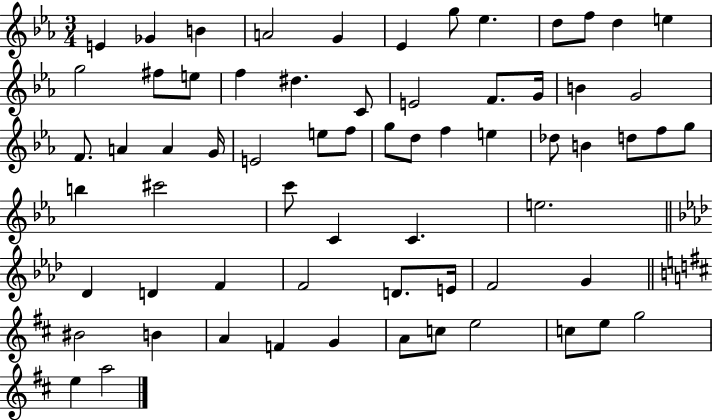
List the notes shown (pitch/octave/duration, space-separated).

E4/q Gb4/q B4/q A4/h G4/q Eb4/q G5/e Eb5/q. D5/e F5/e D5/q E5/q G5/h F#5/e E5/e F5/q D#5/q. C4/e E4/h F4/e. G4/s B4/q G4/h F4/e. A4/q A4/q G4/s E4/h E5/e F5/e G5/e D5/e F5/q E5/q Db5/e B4/q D5/e F5/e G5/e B5/q C#6/h C6/e C4/q C4/q. E5/h. Db4/q D4/q F4/q F4/h D4/e. E4/s F4/h G4/q B#4/h B4/q A4/q F4/q G4/q A4/e C5/e E5/h C5/e E5/e G5/h E5/q A5/h